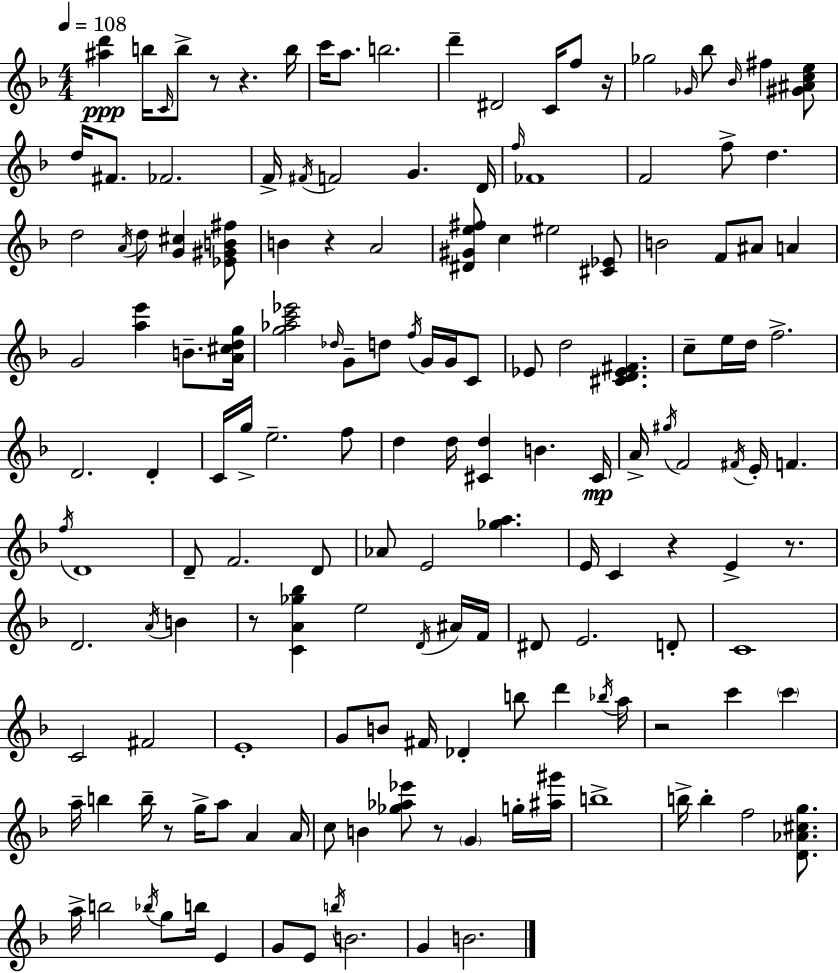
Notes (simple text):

[A#5,D6]/q B5/s {C4/s} B5/e R/e R/q. B5/s C6/s A5/e. B5/h. D6/q D#4/h C4/s F5/e R/s Gb5/h {Gb4/s} Bb5/e {Bb4/s} F#5/q [G#4,A#4,C5,E5]/e D5/s F#4/e. Fb4/h. F4/s {F#4/s} F4/h G4/q. D4/s {F5/s} Fb4/w F4/h F5/e D5/q. D5/h {A4/s} D5/e [G4,C#5]/q [Eb4,G#4,B4,F#5]/e B4/q R/q A4/h [D#4,G#4,E5,F#5]/e C5/q E#5/h [C#4,Eb4]/e B4/h F4/e A#4/e A4/q G4/h [A5,E6]/q B4/e. [A4,C#5,D5,G5]/s [G5,Ab5,C6,Eb6]/h {Db5/s} G4/e D5/e {F5/s} G4/s G4/s C4/e Eb4/e D5/h [C#4,D4,Eb4,F#4]/q. C5/e E5/s D5/s F5/h. D4/h. D4/q C4/s G5/s E5/h. F5/e D5/q D5/s [C#4,D5]/q B4/q. C#4/s A4/s {G#5/s} F4/h {F#4/s} E4/s F4/q. {F5/s} D4/w D4/e F4/h. D4/e Ab4/e E4/h [Gb5,A5]/q. E4/s C4/q R/q E4/q R/e. D4/h. {A4/s} B4/q R/e [C4,A4,Gb5,Bb5]/q E5/h {D4/s} A#4/s F4/s D#4/e E4/h. D4/e C4/w C4/h F#4/h E4/w G4/e B4/e F#4/s Db4/q B5/e D6/q {Bb5/s} A5/s R/h C6/q C6/q A5/s B5/q B5/s R/e G5/s A5/e A4/q A4/s C5/e B4/q [Gb5,Ab5,Eb6]/e R/e G4/q G5/s [A#5,G#6]/s B5/w B5/s B5/q F5/h [D4,Ab4,C#5,G5]/e. A5/s B5/h {Bb5/s} G5/e B5/s E4/q G4/e E4/e {B5/s} B4/h. G4/q B4/h.